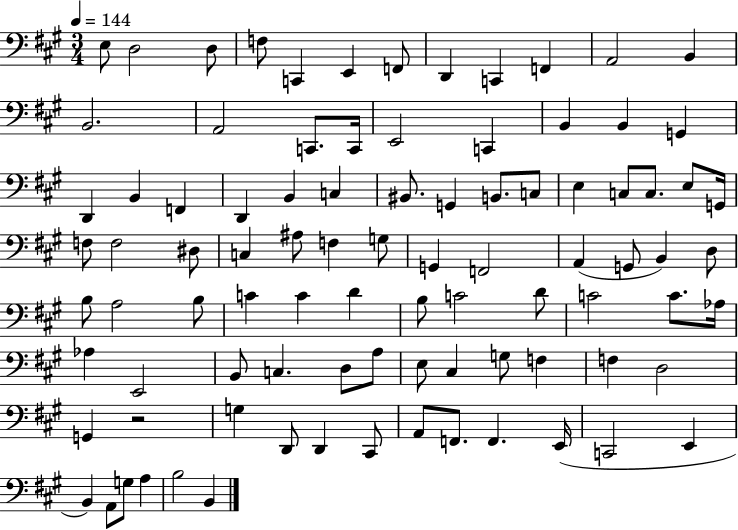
{
  \clef bass
  \numericTimeSignature
  \time 3/4
  \key a \major
  \tempo 4 = 144
  e8 d2 d8 | f8 c,4 e,4 f,8 | d,4 c,4 f,4 | a,2 b,4 | \break b,2. | a,2 c,8. c,16 | e,2 c,4 | b,4 b,4 g,4 | \break d,4 b,4 f,4 | d,4 b,4 c4 | bis,8. g,4 b,8. c8 | e4 c8 c8. e8 g,16 | \break f8 f2 dis8 | c4 ais8 f4 g8 | g,4 f,2 | a,4( g,8 b,4) d8 | \break b8 a2 b8 | c'4 c'4 d'4 | b8 c'2 d'8 | c'2 c'8. aes16 | \break aes4 e,2 | b,8 c4. d8 a8 | e8 cis4 g8 f4 | f4 d2 | \break g,4 r2 | g4 d,8 d,4 cis,8 | a,8 f,8. f,4. e,16( | c,2 e,4 | \break b,4) a,8 g8 a4 | b2 b,4 | \bar "|."
}